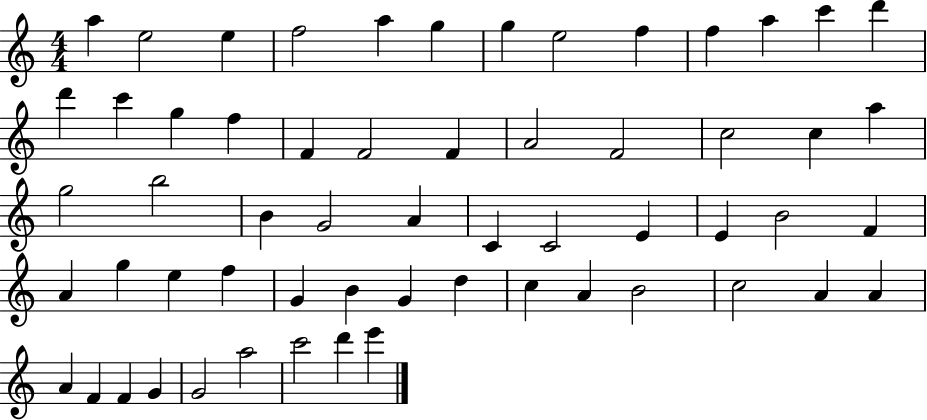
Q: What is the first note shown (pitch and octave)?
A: A5